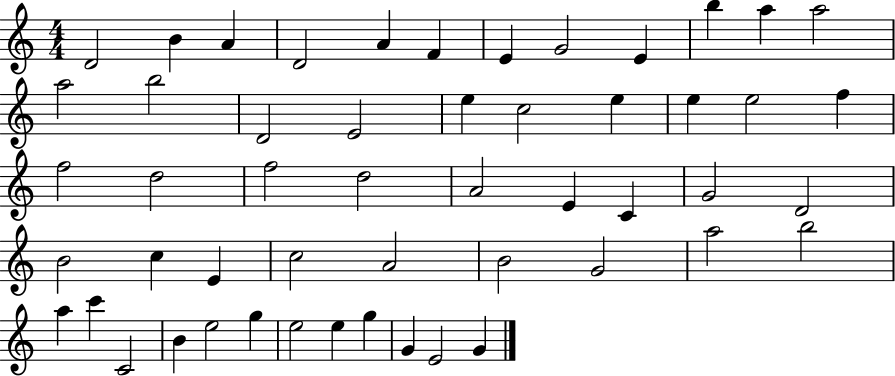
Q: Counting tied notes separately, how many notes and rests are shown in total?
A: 52